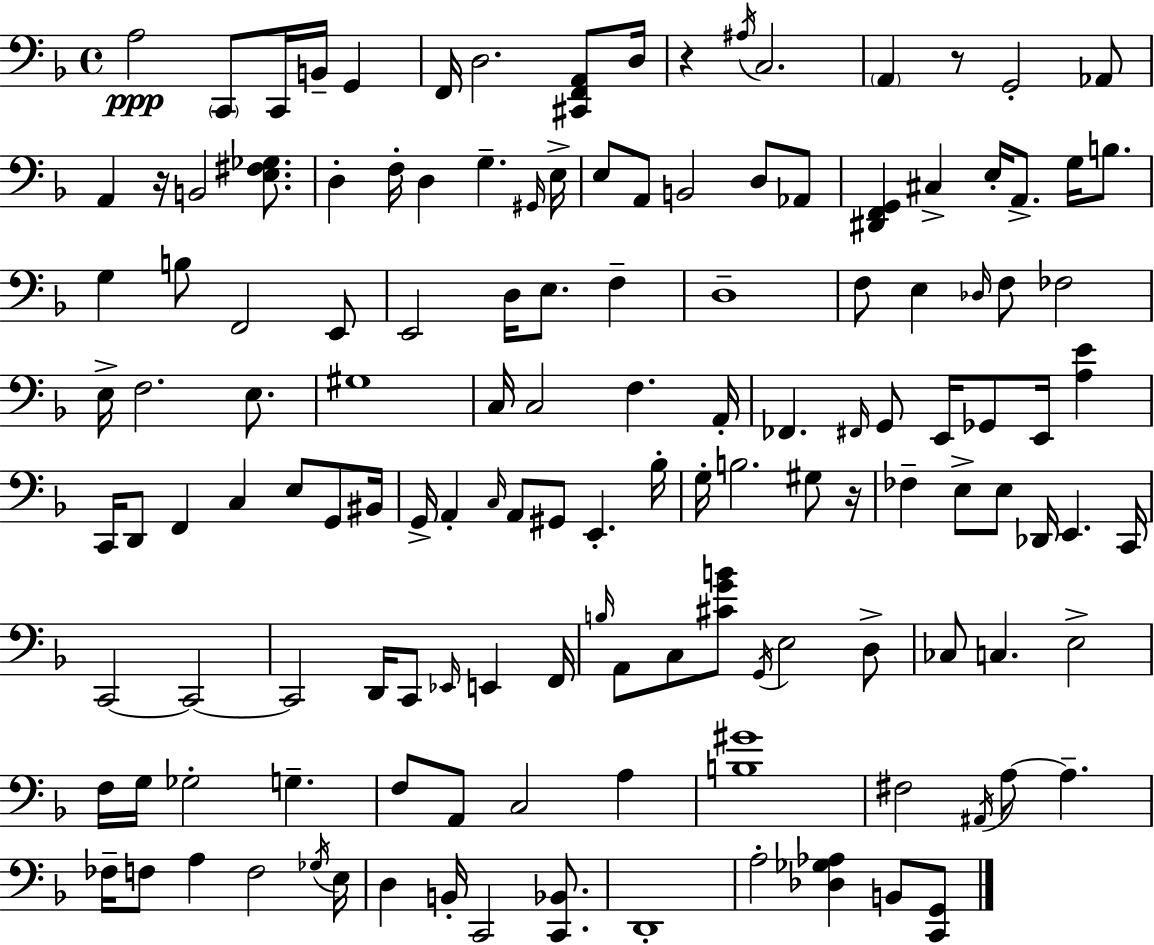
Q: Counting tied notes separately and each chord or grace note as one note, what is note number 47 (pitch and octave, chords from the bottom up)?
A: F3